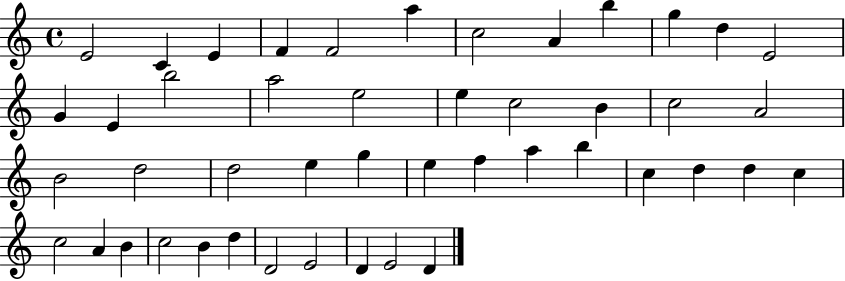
X:1
T:
M:C
L:1/8
K:C
E4 C2 E2 | F2 F4 a2 | c4 A2 b2 | g2 d2 E4 |
G2 E2 b4 | a4 e4 | e2 c4 B2 | c4 A4 |
B4 d4 | d4 e2 g2 | e2 f2 a2 b2 | c2 d2 d2 c2 |
c4 A2 B2 | c4 B2 d2 | D4 E4 | D2 E4 D2 |]